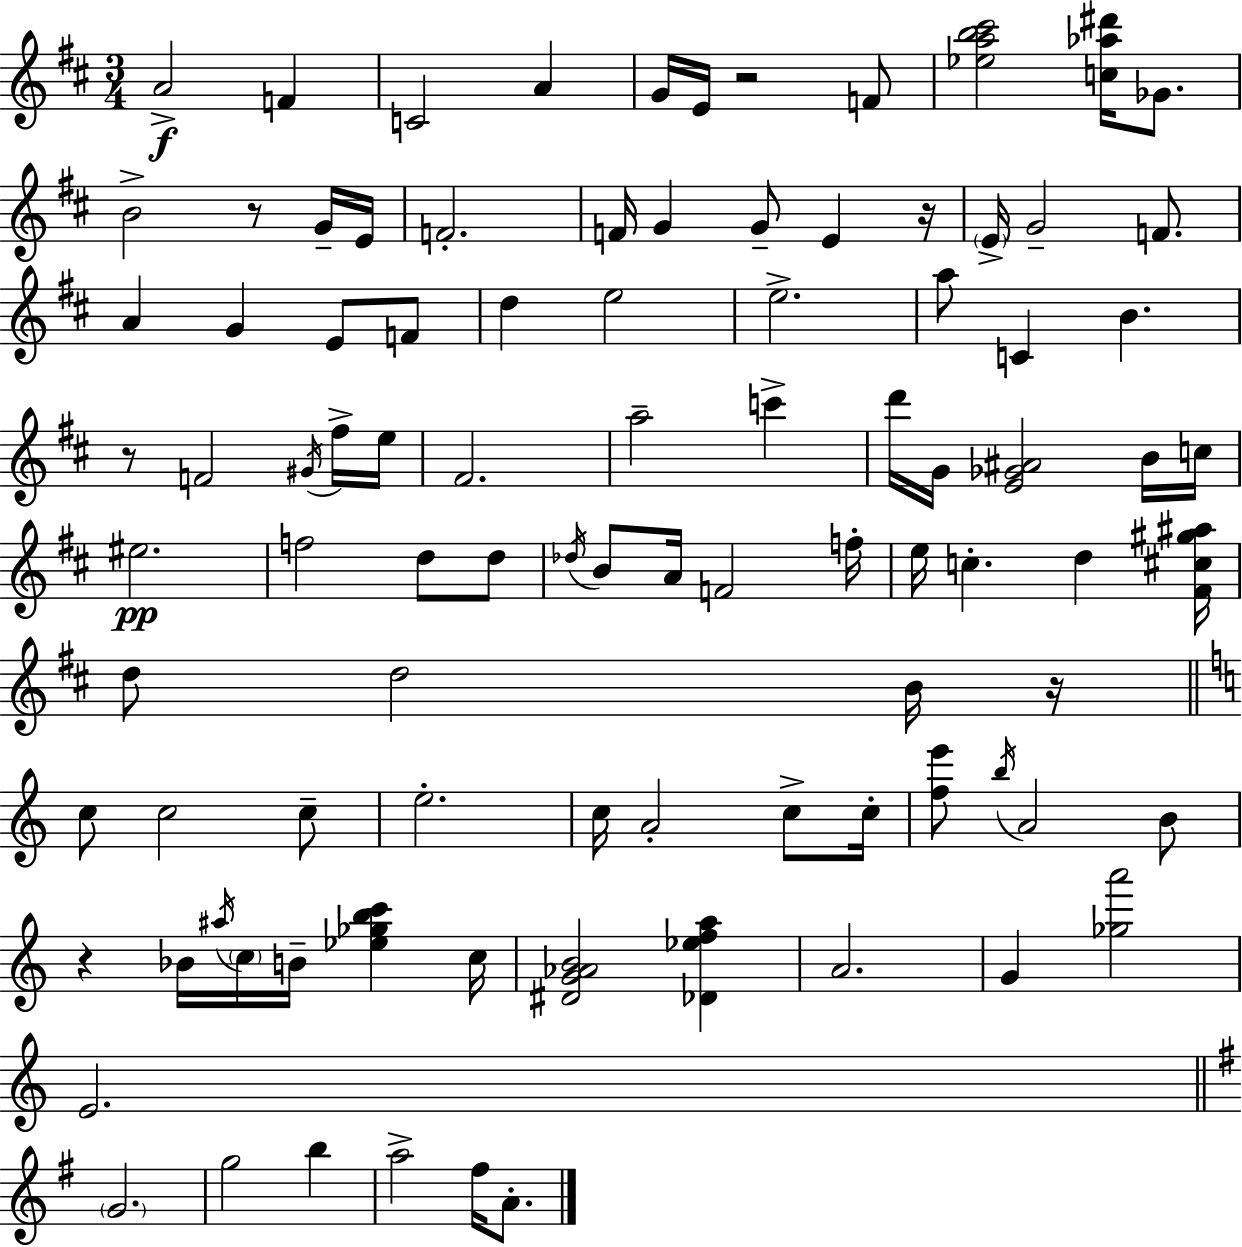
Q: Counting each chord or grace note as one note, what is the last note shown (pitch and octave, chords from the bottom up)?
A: A4